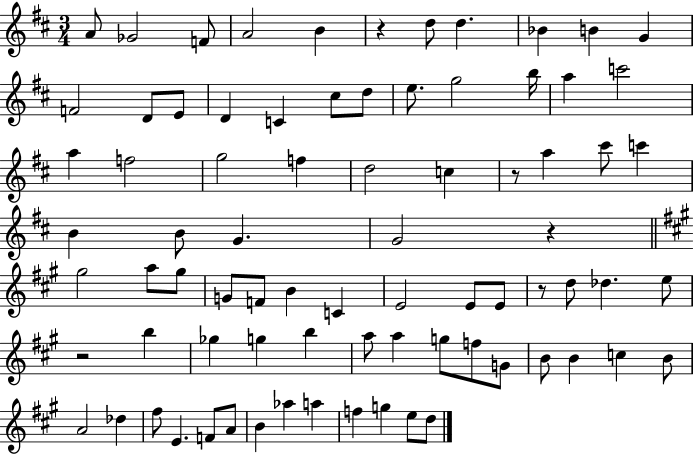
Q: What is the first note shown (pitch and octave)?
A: A4